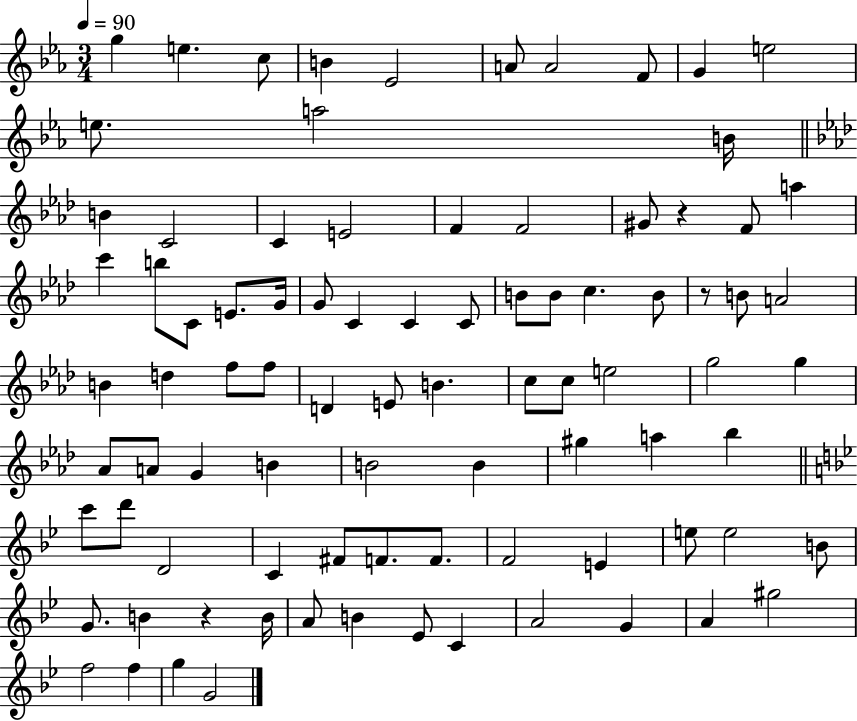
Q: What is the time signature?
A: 3/4